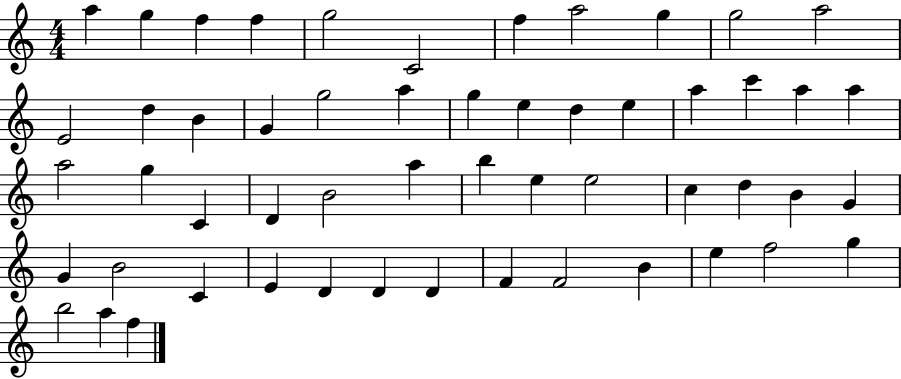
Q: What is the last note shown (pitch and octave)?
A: F5